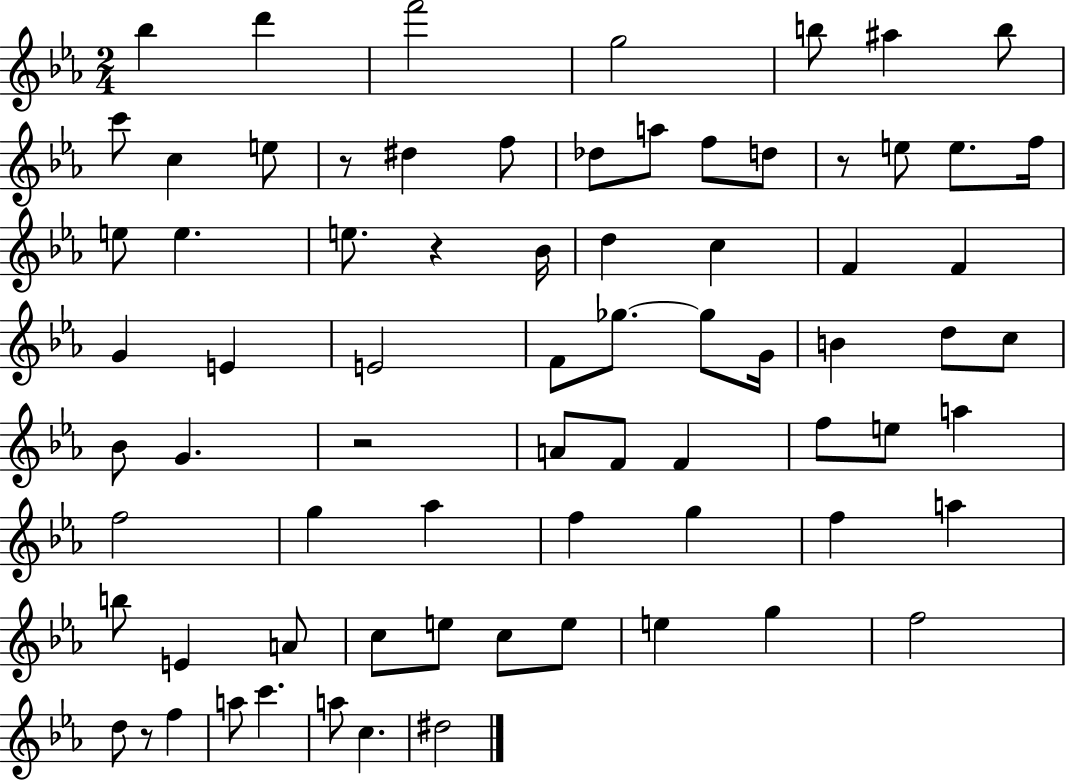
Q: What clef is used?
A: treble